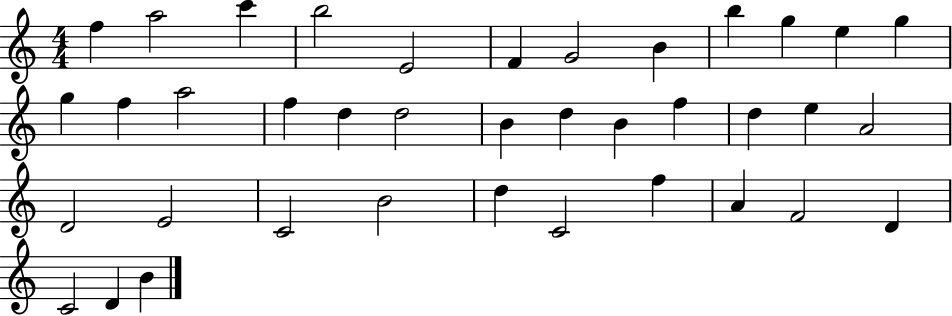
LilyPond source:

{
  \clef treble
  \numericTimeSignature
  \time 4/4
  \key c \major
  f''4 a''2 c'''4 | b''2 e'2 | f'4 g'2 b'4 | b''4 g''4 e''4 g''4 | \break g''4 f''4 a''2 | f''4 d''4 d''2 | b'4 d''4 b'4 f''4 | d''4 e''4 a'2 | \break d'2 e'2 | c'2 b'2 | d''4 c'2 f''4 | a'4 f'2 d'4 | \break c'2 d'4 b'4 | \bar "|."
}